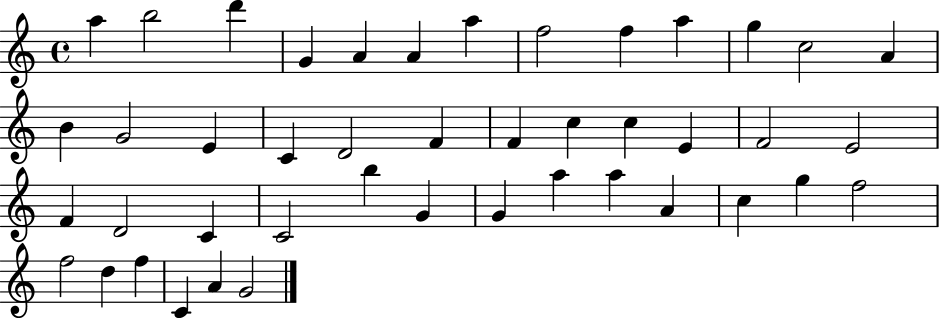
A5/q B5/h D6/q G4/q A4/q A4/q A5/q F5/h F5/q A5/q G5/q C5/h A4/q B4/q G4/h E4/q C4/q D4/h F4/q F4/q C5/q C5/q E4/q F4/h E4/h F4/q D4/h C4/q C4/h B5/q G4/q G4/q A5/q A5/q A4/q C5/q G5/q F5/h F5/h D5/q F5/q C4/q A4/q G4/h